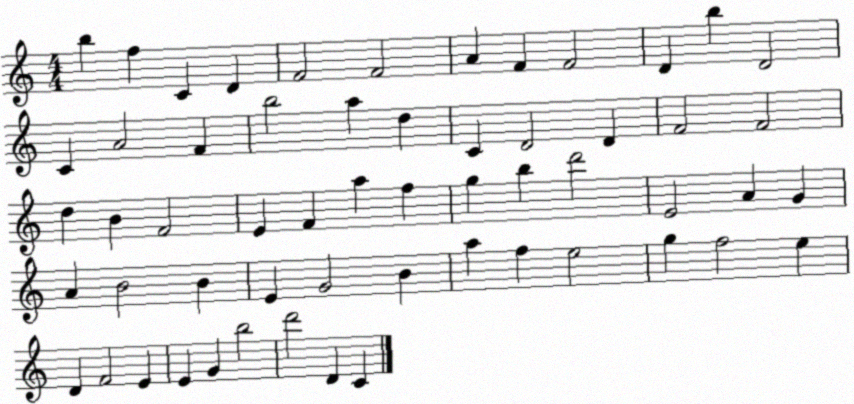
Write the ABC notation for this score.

X:1
T:
M:4/4
L:1/8
K:C
b2 f2 C2 D2 | F4 F4 | A2 F2 F4 | D2 b2 D4 |
C2 A4 F2 | b4 a2 d2 | C2 D4 D2 | F4 F4 |
d2 B2 F4 | E2 F2 a2 f2 | g2 b2 d'4 | E4 A2 G2 |
A2 B4 B2 | E2 G4 B2 | a2 f2 e4 | g2 f4 e2 |
D2 F4 E2 | E2 G2 b4 | d'4 D2 C2 |]